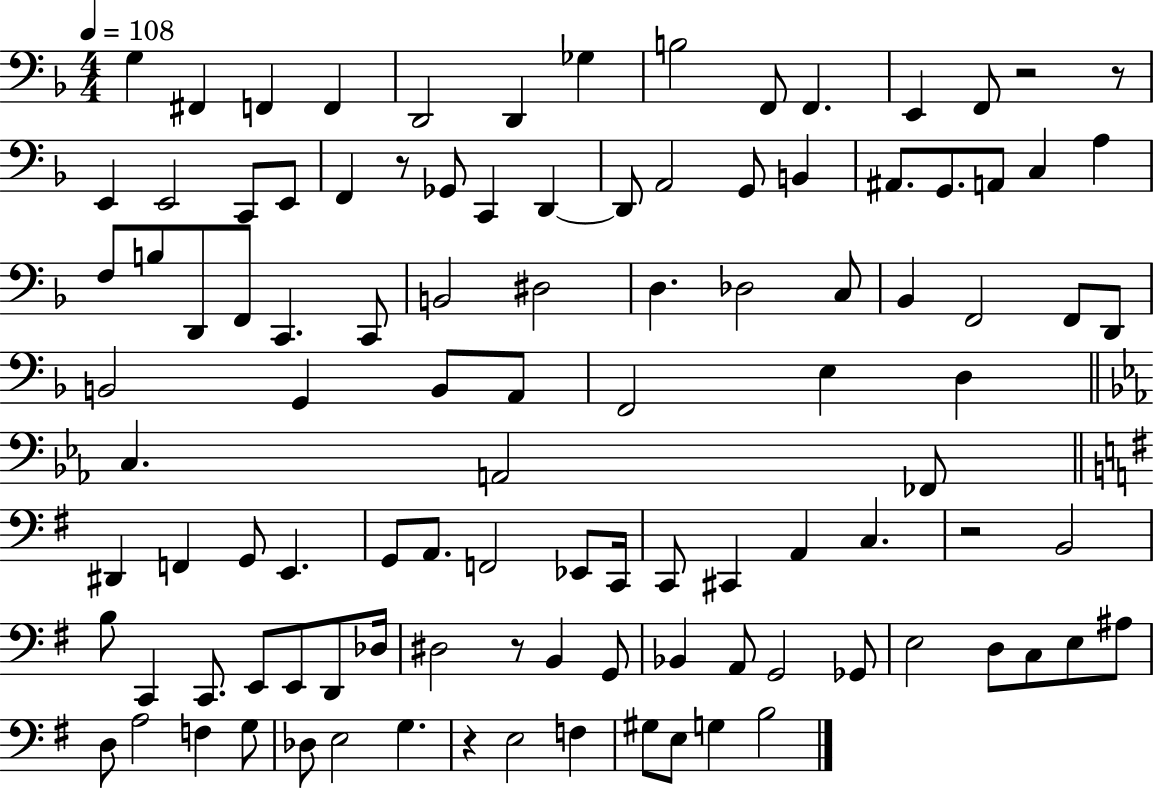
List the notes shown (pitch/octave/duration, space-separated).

G3/q F#2/q F2/q F2/q D2/h D2/q Gb3/q B3/h F2/e F2/q. E2/q F2/e R/h R/e E2/q E2/h C2/e E2/e F2/q R/e Gb2/e C2/q D2/q D2/e A2/h G2/e B2/q A#2/e. G2/e. A2/e C3/q A3/q F3/e B3/e D2/e F2/e C2/q. C2/e B2/h D#3/h D3/q. Db3/h C3/e Bb2/q F2/h F2/e D2/e B2/h G2/q B2/e A2/e F2/h E3/q D3/q C3/q. A2/h Fb2/e D#2/q F2/q G2/e E2/q. G2/e A2/e. F2/h Eb2/e C2/s C2/e C#2/q A2/q C3/q. R/h B2/h B3/e C2/q C2/e. E2/e E2/e D2/e Db3/s D#3/h R/e B2/q G2/e Bb2/q A2/e G2/h Gb2/e E3/h D3/e C3/e E3/e A#3/e D3/e A3/h F3/q G3/e Db3/e E3/h G3/q. R/q E3/h F3/q G#3/e E3/e G3/q B3/h